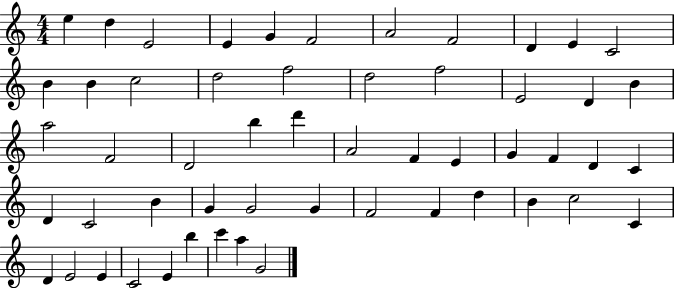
{
  \clef treble
  \numericTimeSignature
  \time 4/4
  \key c \major
  e''4 d''4 e'2 | e'4 g'4 f'2 | a'2 f'2 | d'4 e'4 c'2 | \break b'4 b'4 c''2 | d''2 f''2 | d''2 f''2 | e'2 d'4 b'4 | \break a''2 f'2 | d'2 b''4 d'''4 | a'2 f'4 e'4 | g'4 f'4 d'4 c'4 | \break d'4 c'2 b'4 | g'4 g'2 g'4 | f'2 f'4 d''4 | b'4 c''2 c'4 | \break d'4 e'2 e'4 | c'2 e'4 b''4 | c'''4 a''4 g'2 | \bar "|."
}